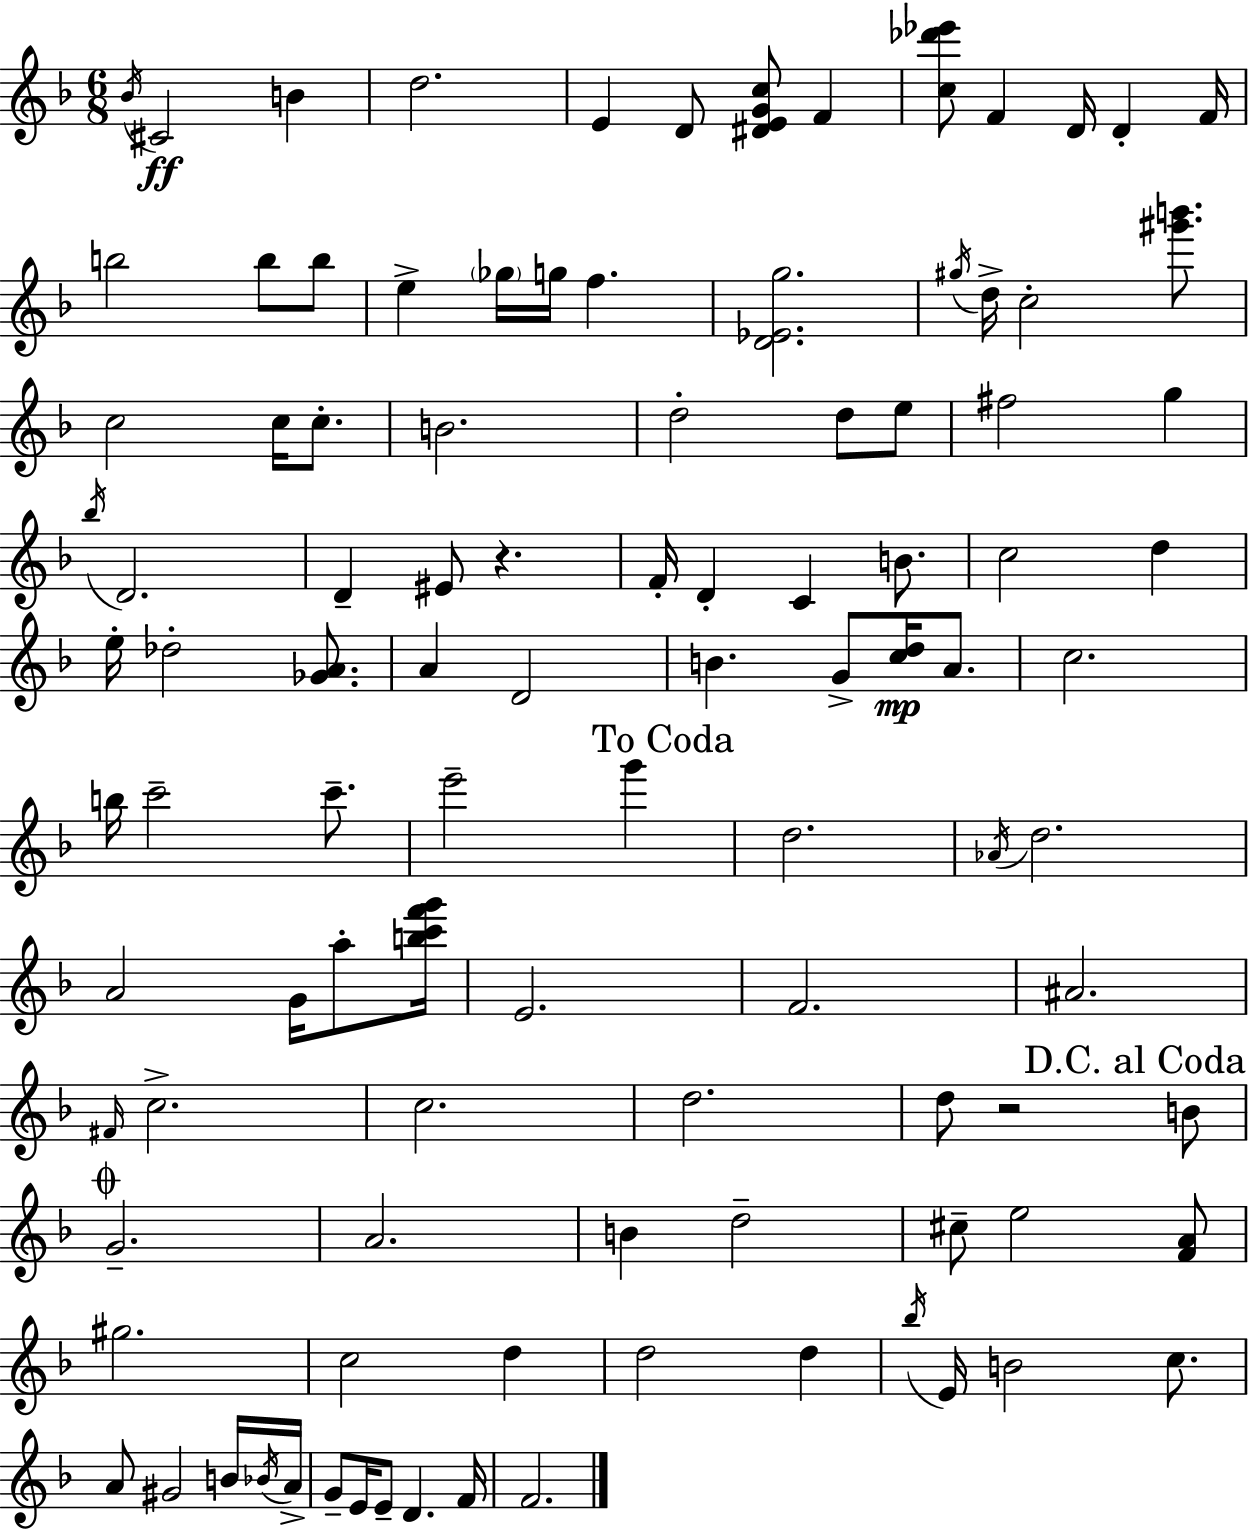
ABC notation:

X:1
T:
M:6/8
L:1/8
K:Dm
{/B/2} !ff!^C4 =B2 | d6 | E2 D [^DEGc] F2 | [c_d'_e'] F2 =D/2 .=D2 F/2 |
=b4 =b =b | !accent!e2 _g/2 =g/2 f3 | [D_Eg]6 | {/^g/2} !accent!d/2 .c4 [^g'=b']3/2 |
c4 c/2 .c3/2 | =B6 | .d4 d e | ^f4 g2 |
{/b/2} D6 | !tenuto!D2 ^E z3 | .F/2 .D2 C2 =B3/2 | c4 d2 |
.e/2 ._d4 [_GA]3/2 | A2 D4 | =B3 !accent!G !mp![cd]/2 A3/2 | c6 |
=b/2 !tenuto!c'4 !tenuto!c'3/2 | !tenuto!e'4 g'2 "^To Coda"| d6 | {/_A/2} d6 |
A4 G/2 .a [=bc'f'g']/2 | E6 | F6 | ^A6 |
{^F/2} !accent!c6 | c6 | d6 | d z4 =B "^D.C. al Coda"|
!coda!!tenuto!G6 | A6 | =B2 !tenuto!d4 | !tenuto!^c e4 [FA] |
^g6 | c4 d2 | d4 d2 | {/b/2} E/2 =B4 c3/2 |
A ^G4 =B/2 {/_B/2} !accent!A/2 | !tenuto!G E/2 !tenuto!E D3 F/2 | F6 |]